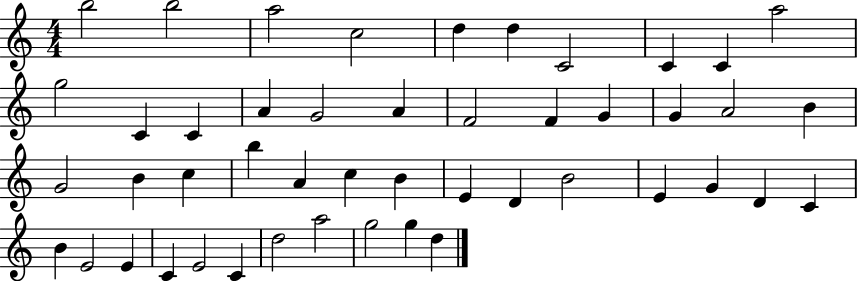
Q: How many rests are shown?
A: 0